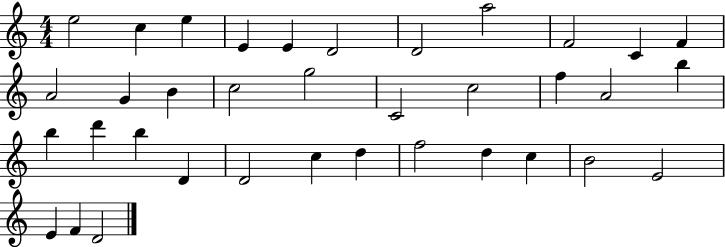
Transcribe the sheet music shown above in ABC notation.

X:1
T:
M:4/4
L:1/8
K:C
e4 c2 e2 | E2 E2 D4 | D4 a4 | F4 C2 F2 |
A4 G2 B2 | c4 g4 | C4 c4 | f2 A4 b2 |
b2 d'2 b2 D2 | D4 c2 d2 | f4 d2 c2 | B4 E4 |
E2 F2 D4 |]